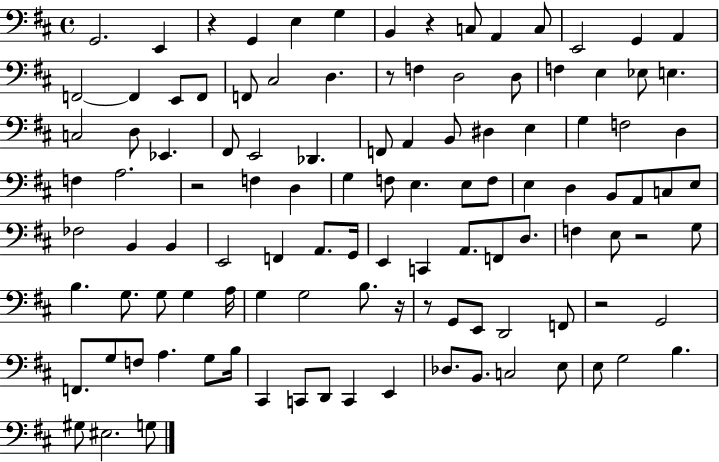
G2/h. E2/q R/q G2/q E3/q G3/q B2/q R/q C3/e A2/q C3/e E2/h G2/q A2/q F2/h F2/q E2/e F2/e F2/e C#3/h D3/q. R/e F3/q D3/h D3/e F3/q E3/q Eb3/e E3/q. C3/h D3/e Eb2/q. F#2/e E2/h Db2/q. F2/e A2/q B2/e D#3/q E3/q G3/q F3/h D3/q F3/q A3/h. R/h F3/q D3/q G3/q F3/e E3/q. E3/e F3/e E3/q D3/q B2/e A2/e C3/e E3/e Fb3/h B2/q B2/q E2/h F2/q A2/e. G2/s E2/q C2/q A2/e. F2/e D3/e. F3/q E3/e R/h G3/e B3/q. G3/e. G3/e G3/q A3/s G3/q G3/h B3/e. R/s R/e G2/e E2/e D2/h F2/e R/h G2/h F2/e. G3/e F3/e A3/q. G3/e B3/s C#2/q C2/e D2/e C2/q E2/q Db3/e. B2/e. C3/h E3/e E3/e G3/h B3/q. G#3/e E#3/h. G3/e